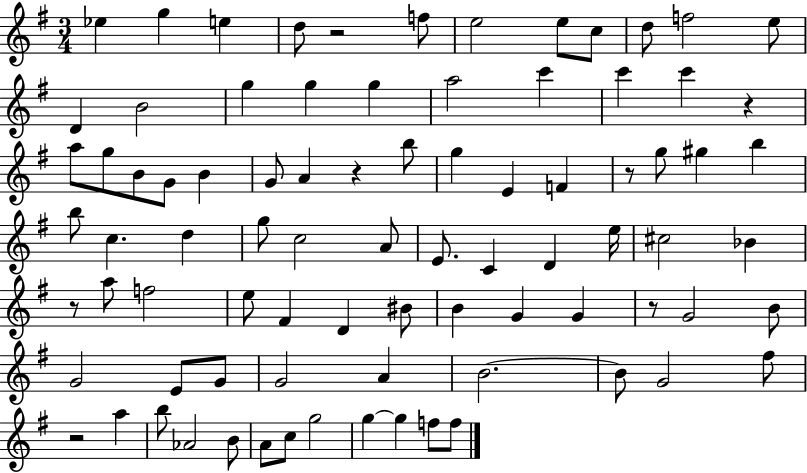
Eb5/q G5/q E5/q D5/e R/h F5/e E5/h E5/e C5/e D5/e F5/h E5/e D4/q B4/h G5/q G5/q G5/q A5/h C6/q C6/q C6/q R/q A5/e G5/e B4/e G4/e B4/q G4/e A4/q R/q B5/e G5/q E4/q F4/q R/e G5/e G#5/q B5/q B5/e C5/q. D5/q G5/e C5/h A4/e E4/e. C4/q D4/q E5/s C#5/h Bb4/q R/e A5/e F5/h E5/e F#4/q D4/q B#4/e B4/q G4/q G4/q R/e G4/h B4/e G4/h E4/e G4/e G4/h A4/q B4/h. B4/e G4/h F#5/e R/h A5/q B5/e Ab4/h B4/e A4/e C5/e G5/h G5/q G5/q F5/e F5/e